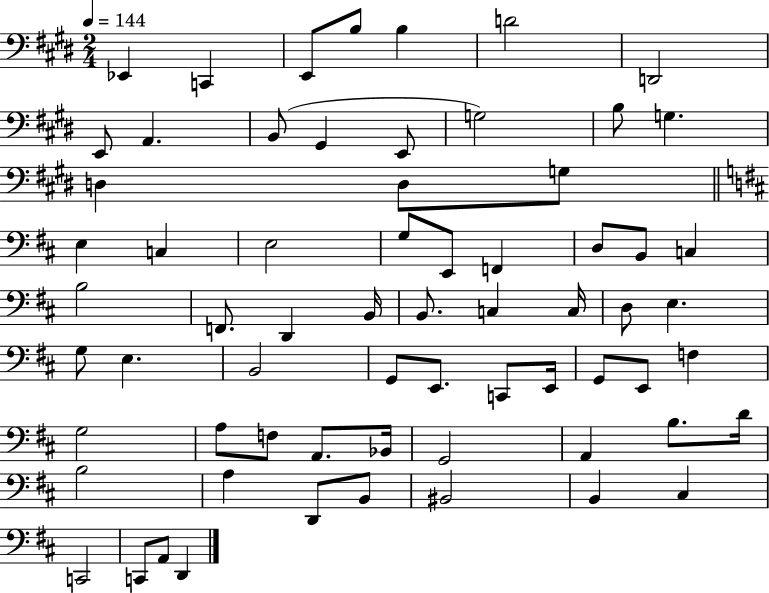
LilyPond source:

{
  \clef bass
  \numericTimeSignature
  \time 2/4
  \key e \major
  \tempo 4 = 144
  ees,4 c,4 | e,8 b8 b4 | d'2 | d,2 | \break e,8 a,4. | b,8( gis,4 e,8 | g2) | b8 g4. | \break d4 d8 g8 | \bar "||" \break \key d \major e4 c4 | e2 | g8 e,8 f,4 | d8 b,8 c4 | \break b2 | f,8. d,4 b,16 | b,8. c4 c16 | d8 e4. | \break g8 e4. | b,2 | g,8 e,8. c,8 e,16 | g,8 e,8 f4 | \break g2 | a8 f8 a,8. bes,16 | g,2 | a,4 b8. d'16 | \break b2 | a4 d,8 b,8 | bis,2 | b,4 cis4 | \break c,2 | c,8 a,8 d,4 | \bar "|."
}